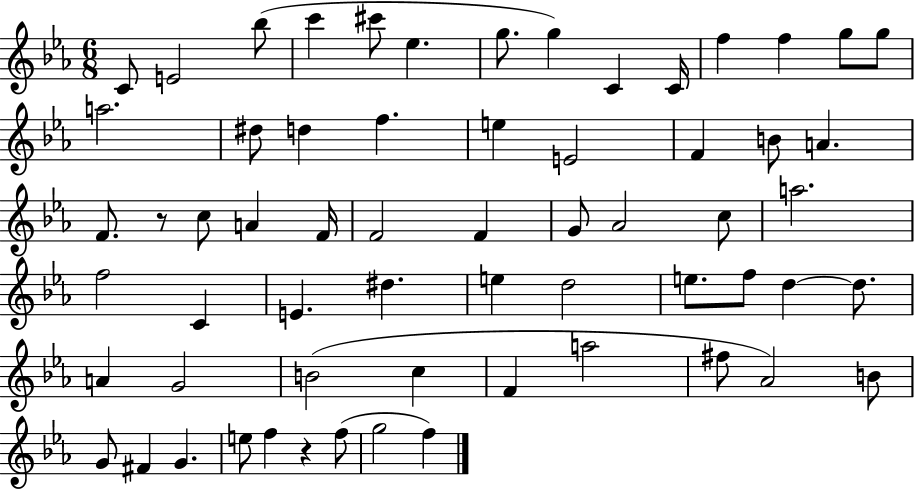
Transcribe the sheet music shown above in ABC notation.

X:1
T:
M:6/8
L:1/8
K:Eb
C =E4 (b | c'2 ^c' e3 | g3/2 g2) C2 C/2 | f2 f2 g g |
=a6 | ^d =d2 f3 | =e2 =E4 | F2 =B =A3 |
F3/2 z c =A2 F/2 | F4 F2 | G A4 c | =a6 |
f4 C2 | =E3 ^d3 | =e2 d4 | =e3/2 f d2- d3/2 |
=A2 G4 | (=B4 c2 | F2 =a4 | ^f A4) =B |
G ^F2 G3 | =e f2 z2 (f | g4 f2) |]